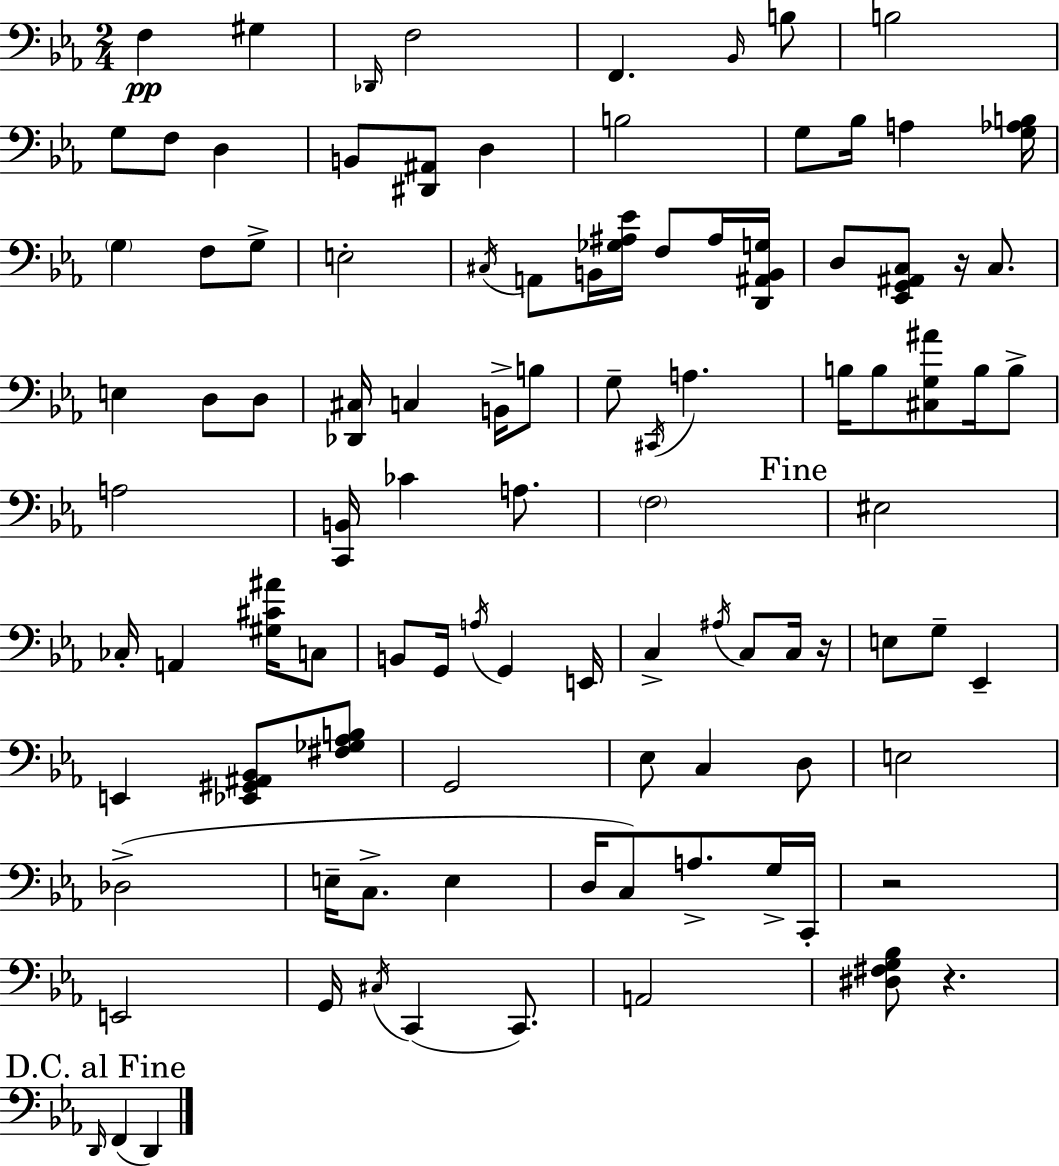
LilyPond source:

{
  \clef bass
  \numericTimeSignature
  \time 2/4
  \key ees \major
  f4\pp gis4 | \grace { des,16 } f2 | f,4. \grace { bes,16 } b8 | b2 | \break g8 f8 d4 | b,8 <dis, ais,>8 d4 | b2 | g8 bes16 a4 <g aes b>16 | \break \parenthesize g4 f8 g8-> | e2-. | \acciaccatura { cis16 } a,8 b,16 <ges ais ees'>16 f8 ais16 <d, ais, b, g>16 | d8 <ees, g, ais, c>8 r16 c8. | \break e4 d8 d8 | <des, cis>16 c4 b,16-> b8 | g8-- \acciaccatura { cis,16 } a4. | b16 b8 <cis g ais'>8 b16 b8-> | \break a2 | <c, b,>16 ces'4 a8. | \parenthesize f2 | \once \override Score.RehearsalMark.break-visibility = #begin-of-line-invisible \once \override Score.RehearsalMark.self-alignment-X = #RIGHT \mark "Fine" eis2 | \break ces16-. a,4 <gis cis' ais'>16 c8 | b,8 g,16 \acciaccatura { a16 } g,4 e,16 | c4-> \acciaccatura { ais16 } c8 c16 r16 | e8 g8-- ees,4-- | \break e,4 <ees, gis, ais, bes,>8 <fis ges aes b>8 | g,2 | ees8 c4 d8 | e2 | \break des2->( | e16-- c8.-> e4 | d16 c8) a8.-> g16-> c,16-. | r2 | \break e,2 | g,16 \acciaccatura { cis16 }( c,4 c,8.) | a,2 | <dis fis g bes>8 r4. | \break \grace { d,16 }( f,4 d,4) | \once \override Score.RehearsalMark.break-visibility = #begin-of-line-invisible \once \override Score.RehearsalMark.self-alignment-X = #RIGHT \mark "D.C. al Fine" \bar "|."
}